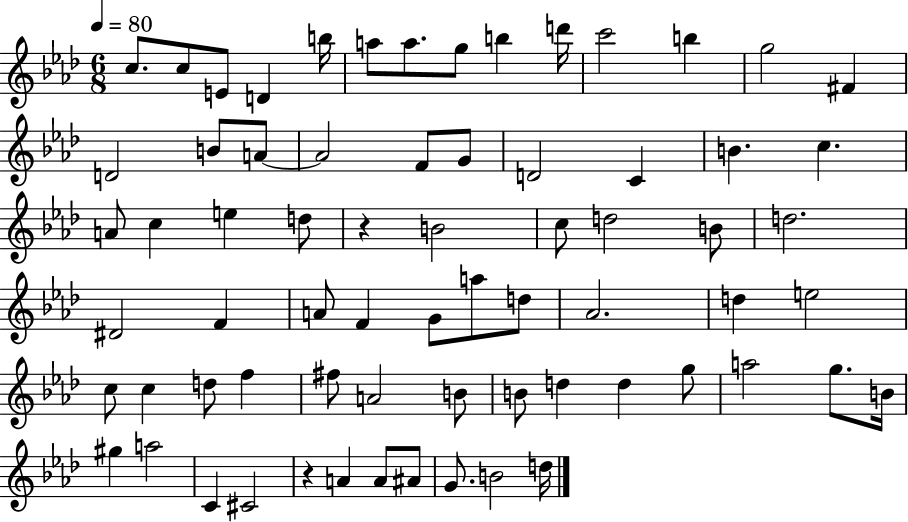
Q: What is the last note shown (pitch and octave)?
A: D5